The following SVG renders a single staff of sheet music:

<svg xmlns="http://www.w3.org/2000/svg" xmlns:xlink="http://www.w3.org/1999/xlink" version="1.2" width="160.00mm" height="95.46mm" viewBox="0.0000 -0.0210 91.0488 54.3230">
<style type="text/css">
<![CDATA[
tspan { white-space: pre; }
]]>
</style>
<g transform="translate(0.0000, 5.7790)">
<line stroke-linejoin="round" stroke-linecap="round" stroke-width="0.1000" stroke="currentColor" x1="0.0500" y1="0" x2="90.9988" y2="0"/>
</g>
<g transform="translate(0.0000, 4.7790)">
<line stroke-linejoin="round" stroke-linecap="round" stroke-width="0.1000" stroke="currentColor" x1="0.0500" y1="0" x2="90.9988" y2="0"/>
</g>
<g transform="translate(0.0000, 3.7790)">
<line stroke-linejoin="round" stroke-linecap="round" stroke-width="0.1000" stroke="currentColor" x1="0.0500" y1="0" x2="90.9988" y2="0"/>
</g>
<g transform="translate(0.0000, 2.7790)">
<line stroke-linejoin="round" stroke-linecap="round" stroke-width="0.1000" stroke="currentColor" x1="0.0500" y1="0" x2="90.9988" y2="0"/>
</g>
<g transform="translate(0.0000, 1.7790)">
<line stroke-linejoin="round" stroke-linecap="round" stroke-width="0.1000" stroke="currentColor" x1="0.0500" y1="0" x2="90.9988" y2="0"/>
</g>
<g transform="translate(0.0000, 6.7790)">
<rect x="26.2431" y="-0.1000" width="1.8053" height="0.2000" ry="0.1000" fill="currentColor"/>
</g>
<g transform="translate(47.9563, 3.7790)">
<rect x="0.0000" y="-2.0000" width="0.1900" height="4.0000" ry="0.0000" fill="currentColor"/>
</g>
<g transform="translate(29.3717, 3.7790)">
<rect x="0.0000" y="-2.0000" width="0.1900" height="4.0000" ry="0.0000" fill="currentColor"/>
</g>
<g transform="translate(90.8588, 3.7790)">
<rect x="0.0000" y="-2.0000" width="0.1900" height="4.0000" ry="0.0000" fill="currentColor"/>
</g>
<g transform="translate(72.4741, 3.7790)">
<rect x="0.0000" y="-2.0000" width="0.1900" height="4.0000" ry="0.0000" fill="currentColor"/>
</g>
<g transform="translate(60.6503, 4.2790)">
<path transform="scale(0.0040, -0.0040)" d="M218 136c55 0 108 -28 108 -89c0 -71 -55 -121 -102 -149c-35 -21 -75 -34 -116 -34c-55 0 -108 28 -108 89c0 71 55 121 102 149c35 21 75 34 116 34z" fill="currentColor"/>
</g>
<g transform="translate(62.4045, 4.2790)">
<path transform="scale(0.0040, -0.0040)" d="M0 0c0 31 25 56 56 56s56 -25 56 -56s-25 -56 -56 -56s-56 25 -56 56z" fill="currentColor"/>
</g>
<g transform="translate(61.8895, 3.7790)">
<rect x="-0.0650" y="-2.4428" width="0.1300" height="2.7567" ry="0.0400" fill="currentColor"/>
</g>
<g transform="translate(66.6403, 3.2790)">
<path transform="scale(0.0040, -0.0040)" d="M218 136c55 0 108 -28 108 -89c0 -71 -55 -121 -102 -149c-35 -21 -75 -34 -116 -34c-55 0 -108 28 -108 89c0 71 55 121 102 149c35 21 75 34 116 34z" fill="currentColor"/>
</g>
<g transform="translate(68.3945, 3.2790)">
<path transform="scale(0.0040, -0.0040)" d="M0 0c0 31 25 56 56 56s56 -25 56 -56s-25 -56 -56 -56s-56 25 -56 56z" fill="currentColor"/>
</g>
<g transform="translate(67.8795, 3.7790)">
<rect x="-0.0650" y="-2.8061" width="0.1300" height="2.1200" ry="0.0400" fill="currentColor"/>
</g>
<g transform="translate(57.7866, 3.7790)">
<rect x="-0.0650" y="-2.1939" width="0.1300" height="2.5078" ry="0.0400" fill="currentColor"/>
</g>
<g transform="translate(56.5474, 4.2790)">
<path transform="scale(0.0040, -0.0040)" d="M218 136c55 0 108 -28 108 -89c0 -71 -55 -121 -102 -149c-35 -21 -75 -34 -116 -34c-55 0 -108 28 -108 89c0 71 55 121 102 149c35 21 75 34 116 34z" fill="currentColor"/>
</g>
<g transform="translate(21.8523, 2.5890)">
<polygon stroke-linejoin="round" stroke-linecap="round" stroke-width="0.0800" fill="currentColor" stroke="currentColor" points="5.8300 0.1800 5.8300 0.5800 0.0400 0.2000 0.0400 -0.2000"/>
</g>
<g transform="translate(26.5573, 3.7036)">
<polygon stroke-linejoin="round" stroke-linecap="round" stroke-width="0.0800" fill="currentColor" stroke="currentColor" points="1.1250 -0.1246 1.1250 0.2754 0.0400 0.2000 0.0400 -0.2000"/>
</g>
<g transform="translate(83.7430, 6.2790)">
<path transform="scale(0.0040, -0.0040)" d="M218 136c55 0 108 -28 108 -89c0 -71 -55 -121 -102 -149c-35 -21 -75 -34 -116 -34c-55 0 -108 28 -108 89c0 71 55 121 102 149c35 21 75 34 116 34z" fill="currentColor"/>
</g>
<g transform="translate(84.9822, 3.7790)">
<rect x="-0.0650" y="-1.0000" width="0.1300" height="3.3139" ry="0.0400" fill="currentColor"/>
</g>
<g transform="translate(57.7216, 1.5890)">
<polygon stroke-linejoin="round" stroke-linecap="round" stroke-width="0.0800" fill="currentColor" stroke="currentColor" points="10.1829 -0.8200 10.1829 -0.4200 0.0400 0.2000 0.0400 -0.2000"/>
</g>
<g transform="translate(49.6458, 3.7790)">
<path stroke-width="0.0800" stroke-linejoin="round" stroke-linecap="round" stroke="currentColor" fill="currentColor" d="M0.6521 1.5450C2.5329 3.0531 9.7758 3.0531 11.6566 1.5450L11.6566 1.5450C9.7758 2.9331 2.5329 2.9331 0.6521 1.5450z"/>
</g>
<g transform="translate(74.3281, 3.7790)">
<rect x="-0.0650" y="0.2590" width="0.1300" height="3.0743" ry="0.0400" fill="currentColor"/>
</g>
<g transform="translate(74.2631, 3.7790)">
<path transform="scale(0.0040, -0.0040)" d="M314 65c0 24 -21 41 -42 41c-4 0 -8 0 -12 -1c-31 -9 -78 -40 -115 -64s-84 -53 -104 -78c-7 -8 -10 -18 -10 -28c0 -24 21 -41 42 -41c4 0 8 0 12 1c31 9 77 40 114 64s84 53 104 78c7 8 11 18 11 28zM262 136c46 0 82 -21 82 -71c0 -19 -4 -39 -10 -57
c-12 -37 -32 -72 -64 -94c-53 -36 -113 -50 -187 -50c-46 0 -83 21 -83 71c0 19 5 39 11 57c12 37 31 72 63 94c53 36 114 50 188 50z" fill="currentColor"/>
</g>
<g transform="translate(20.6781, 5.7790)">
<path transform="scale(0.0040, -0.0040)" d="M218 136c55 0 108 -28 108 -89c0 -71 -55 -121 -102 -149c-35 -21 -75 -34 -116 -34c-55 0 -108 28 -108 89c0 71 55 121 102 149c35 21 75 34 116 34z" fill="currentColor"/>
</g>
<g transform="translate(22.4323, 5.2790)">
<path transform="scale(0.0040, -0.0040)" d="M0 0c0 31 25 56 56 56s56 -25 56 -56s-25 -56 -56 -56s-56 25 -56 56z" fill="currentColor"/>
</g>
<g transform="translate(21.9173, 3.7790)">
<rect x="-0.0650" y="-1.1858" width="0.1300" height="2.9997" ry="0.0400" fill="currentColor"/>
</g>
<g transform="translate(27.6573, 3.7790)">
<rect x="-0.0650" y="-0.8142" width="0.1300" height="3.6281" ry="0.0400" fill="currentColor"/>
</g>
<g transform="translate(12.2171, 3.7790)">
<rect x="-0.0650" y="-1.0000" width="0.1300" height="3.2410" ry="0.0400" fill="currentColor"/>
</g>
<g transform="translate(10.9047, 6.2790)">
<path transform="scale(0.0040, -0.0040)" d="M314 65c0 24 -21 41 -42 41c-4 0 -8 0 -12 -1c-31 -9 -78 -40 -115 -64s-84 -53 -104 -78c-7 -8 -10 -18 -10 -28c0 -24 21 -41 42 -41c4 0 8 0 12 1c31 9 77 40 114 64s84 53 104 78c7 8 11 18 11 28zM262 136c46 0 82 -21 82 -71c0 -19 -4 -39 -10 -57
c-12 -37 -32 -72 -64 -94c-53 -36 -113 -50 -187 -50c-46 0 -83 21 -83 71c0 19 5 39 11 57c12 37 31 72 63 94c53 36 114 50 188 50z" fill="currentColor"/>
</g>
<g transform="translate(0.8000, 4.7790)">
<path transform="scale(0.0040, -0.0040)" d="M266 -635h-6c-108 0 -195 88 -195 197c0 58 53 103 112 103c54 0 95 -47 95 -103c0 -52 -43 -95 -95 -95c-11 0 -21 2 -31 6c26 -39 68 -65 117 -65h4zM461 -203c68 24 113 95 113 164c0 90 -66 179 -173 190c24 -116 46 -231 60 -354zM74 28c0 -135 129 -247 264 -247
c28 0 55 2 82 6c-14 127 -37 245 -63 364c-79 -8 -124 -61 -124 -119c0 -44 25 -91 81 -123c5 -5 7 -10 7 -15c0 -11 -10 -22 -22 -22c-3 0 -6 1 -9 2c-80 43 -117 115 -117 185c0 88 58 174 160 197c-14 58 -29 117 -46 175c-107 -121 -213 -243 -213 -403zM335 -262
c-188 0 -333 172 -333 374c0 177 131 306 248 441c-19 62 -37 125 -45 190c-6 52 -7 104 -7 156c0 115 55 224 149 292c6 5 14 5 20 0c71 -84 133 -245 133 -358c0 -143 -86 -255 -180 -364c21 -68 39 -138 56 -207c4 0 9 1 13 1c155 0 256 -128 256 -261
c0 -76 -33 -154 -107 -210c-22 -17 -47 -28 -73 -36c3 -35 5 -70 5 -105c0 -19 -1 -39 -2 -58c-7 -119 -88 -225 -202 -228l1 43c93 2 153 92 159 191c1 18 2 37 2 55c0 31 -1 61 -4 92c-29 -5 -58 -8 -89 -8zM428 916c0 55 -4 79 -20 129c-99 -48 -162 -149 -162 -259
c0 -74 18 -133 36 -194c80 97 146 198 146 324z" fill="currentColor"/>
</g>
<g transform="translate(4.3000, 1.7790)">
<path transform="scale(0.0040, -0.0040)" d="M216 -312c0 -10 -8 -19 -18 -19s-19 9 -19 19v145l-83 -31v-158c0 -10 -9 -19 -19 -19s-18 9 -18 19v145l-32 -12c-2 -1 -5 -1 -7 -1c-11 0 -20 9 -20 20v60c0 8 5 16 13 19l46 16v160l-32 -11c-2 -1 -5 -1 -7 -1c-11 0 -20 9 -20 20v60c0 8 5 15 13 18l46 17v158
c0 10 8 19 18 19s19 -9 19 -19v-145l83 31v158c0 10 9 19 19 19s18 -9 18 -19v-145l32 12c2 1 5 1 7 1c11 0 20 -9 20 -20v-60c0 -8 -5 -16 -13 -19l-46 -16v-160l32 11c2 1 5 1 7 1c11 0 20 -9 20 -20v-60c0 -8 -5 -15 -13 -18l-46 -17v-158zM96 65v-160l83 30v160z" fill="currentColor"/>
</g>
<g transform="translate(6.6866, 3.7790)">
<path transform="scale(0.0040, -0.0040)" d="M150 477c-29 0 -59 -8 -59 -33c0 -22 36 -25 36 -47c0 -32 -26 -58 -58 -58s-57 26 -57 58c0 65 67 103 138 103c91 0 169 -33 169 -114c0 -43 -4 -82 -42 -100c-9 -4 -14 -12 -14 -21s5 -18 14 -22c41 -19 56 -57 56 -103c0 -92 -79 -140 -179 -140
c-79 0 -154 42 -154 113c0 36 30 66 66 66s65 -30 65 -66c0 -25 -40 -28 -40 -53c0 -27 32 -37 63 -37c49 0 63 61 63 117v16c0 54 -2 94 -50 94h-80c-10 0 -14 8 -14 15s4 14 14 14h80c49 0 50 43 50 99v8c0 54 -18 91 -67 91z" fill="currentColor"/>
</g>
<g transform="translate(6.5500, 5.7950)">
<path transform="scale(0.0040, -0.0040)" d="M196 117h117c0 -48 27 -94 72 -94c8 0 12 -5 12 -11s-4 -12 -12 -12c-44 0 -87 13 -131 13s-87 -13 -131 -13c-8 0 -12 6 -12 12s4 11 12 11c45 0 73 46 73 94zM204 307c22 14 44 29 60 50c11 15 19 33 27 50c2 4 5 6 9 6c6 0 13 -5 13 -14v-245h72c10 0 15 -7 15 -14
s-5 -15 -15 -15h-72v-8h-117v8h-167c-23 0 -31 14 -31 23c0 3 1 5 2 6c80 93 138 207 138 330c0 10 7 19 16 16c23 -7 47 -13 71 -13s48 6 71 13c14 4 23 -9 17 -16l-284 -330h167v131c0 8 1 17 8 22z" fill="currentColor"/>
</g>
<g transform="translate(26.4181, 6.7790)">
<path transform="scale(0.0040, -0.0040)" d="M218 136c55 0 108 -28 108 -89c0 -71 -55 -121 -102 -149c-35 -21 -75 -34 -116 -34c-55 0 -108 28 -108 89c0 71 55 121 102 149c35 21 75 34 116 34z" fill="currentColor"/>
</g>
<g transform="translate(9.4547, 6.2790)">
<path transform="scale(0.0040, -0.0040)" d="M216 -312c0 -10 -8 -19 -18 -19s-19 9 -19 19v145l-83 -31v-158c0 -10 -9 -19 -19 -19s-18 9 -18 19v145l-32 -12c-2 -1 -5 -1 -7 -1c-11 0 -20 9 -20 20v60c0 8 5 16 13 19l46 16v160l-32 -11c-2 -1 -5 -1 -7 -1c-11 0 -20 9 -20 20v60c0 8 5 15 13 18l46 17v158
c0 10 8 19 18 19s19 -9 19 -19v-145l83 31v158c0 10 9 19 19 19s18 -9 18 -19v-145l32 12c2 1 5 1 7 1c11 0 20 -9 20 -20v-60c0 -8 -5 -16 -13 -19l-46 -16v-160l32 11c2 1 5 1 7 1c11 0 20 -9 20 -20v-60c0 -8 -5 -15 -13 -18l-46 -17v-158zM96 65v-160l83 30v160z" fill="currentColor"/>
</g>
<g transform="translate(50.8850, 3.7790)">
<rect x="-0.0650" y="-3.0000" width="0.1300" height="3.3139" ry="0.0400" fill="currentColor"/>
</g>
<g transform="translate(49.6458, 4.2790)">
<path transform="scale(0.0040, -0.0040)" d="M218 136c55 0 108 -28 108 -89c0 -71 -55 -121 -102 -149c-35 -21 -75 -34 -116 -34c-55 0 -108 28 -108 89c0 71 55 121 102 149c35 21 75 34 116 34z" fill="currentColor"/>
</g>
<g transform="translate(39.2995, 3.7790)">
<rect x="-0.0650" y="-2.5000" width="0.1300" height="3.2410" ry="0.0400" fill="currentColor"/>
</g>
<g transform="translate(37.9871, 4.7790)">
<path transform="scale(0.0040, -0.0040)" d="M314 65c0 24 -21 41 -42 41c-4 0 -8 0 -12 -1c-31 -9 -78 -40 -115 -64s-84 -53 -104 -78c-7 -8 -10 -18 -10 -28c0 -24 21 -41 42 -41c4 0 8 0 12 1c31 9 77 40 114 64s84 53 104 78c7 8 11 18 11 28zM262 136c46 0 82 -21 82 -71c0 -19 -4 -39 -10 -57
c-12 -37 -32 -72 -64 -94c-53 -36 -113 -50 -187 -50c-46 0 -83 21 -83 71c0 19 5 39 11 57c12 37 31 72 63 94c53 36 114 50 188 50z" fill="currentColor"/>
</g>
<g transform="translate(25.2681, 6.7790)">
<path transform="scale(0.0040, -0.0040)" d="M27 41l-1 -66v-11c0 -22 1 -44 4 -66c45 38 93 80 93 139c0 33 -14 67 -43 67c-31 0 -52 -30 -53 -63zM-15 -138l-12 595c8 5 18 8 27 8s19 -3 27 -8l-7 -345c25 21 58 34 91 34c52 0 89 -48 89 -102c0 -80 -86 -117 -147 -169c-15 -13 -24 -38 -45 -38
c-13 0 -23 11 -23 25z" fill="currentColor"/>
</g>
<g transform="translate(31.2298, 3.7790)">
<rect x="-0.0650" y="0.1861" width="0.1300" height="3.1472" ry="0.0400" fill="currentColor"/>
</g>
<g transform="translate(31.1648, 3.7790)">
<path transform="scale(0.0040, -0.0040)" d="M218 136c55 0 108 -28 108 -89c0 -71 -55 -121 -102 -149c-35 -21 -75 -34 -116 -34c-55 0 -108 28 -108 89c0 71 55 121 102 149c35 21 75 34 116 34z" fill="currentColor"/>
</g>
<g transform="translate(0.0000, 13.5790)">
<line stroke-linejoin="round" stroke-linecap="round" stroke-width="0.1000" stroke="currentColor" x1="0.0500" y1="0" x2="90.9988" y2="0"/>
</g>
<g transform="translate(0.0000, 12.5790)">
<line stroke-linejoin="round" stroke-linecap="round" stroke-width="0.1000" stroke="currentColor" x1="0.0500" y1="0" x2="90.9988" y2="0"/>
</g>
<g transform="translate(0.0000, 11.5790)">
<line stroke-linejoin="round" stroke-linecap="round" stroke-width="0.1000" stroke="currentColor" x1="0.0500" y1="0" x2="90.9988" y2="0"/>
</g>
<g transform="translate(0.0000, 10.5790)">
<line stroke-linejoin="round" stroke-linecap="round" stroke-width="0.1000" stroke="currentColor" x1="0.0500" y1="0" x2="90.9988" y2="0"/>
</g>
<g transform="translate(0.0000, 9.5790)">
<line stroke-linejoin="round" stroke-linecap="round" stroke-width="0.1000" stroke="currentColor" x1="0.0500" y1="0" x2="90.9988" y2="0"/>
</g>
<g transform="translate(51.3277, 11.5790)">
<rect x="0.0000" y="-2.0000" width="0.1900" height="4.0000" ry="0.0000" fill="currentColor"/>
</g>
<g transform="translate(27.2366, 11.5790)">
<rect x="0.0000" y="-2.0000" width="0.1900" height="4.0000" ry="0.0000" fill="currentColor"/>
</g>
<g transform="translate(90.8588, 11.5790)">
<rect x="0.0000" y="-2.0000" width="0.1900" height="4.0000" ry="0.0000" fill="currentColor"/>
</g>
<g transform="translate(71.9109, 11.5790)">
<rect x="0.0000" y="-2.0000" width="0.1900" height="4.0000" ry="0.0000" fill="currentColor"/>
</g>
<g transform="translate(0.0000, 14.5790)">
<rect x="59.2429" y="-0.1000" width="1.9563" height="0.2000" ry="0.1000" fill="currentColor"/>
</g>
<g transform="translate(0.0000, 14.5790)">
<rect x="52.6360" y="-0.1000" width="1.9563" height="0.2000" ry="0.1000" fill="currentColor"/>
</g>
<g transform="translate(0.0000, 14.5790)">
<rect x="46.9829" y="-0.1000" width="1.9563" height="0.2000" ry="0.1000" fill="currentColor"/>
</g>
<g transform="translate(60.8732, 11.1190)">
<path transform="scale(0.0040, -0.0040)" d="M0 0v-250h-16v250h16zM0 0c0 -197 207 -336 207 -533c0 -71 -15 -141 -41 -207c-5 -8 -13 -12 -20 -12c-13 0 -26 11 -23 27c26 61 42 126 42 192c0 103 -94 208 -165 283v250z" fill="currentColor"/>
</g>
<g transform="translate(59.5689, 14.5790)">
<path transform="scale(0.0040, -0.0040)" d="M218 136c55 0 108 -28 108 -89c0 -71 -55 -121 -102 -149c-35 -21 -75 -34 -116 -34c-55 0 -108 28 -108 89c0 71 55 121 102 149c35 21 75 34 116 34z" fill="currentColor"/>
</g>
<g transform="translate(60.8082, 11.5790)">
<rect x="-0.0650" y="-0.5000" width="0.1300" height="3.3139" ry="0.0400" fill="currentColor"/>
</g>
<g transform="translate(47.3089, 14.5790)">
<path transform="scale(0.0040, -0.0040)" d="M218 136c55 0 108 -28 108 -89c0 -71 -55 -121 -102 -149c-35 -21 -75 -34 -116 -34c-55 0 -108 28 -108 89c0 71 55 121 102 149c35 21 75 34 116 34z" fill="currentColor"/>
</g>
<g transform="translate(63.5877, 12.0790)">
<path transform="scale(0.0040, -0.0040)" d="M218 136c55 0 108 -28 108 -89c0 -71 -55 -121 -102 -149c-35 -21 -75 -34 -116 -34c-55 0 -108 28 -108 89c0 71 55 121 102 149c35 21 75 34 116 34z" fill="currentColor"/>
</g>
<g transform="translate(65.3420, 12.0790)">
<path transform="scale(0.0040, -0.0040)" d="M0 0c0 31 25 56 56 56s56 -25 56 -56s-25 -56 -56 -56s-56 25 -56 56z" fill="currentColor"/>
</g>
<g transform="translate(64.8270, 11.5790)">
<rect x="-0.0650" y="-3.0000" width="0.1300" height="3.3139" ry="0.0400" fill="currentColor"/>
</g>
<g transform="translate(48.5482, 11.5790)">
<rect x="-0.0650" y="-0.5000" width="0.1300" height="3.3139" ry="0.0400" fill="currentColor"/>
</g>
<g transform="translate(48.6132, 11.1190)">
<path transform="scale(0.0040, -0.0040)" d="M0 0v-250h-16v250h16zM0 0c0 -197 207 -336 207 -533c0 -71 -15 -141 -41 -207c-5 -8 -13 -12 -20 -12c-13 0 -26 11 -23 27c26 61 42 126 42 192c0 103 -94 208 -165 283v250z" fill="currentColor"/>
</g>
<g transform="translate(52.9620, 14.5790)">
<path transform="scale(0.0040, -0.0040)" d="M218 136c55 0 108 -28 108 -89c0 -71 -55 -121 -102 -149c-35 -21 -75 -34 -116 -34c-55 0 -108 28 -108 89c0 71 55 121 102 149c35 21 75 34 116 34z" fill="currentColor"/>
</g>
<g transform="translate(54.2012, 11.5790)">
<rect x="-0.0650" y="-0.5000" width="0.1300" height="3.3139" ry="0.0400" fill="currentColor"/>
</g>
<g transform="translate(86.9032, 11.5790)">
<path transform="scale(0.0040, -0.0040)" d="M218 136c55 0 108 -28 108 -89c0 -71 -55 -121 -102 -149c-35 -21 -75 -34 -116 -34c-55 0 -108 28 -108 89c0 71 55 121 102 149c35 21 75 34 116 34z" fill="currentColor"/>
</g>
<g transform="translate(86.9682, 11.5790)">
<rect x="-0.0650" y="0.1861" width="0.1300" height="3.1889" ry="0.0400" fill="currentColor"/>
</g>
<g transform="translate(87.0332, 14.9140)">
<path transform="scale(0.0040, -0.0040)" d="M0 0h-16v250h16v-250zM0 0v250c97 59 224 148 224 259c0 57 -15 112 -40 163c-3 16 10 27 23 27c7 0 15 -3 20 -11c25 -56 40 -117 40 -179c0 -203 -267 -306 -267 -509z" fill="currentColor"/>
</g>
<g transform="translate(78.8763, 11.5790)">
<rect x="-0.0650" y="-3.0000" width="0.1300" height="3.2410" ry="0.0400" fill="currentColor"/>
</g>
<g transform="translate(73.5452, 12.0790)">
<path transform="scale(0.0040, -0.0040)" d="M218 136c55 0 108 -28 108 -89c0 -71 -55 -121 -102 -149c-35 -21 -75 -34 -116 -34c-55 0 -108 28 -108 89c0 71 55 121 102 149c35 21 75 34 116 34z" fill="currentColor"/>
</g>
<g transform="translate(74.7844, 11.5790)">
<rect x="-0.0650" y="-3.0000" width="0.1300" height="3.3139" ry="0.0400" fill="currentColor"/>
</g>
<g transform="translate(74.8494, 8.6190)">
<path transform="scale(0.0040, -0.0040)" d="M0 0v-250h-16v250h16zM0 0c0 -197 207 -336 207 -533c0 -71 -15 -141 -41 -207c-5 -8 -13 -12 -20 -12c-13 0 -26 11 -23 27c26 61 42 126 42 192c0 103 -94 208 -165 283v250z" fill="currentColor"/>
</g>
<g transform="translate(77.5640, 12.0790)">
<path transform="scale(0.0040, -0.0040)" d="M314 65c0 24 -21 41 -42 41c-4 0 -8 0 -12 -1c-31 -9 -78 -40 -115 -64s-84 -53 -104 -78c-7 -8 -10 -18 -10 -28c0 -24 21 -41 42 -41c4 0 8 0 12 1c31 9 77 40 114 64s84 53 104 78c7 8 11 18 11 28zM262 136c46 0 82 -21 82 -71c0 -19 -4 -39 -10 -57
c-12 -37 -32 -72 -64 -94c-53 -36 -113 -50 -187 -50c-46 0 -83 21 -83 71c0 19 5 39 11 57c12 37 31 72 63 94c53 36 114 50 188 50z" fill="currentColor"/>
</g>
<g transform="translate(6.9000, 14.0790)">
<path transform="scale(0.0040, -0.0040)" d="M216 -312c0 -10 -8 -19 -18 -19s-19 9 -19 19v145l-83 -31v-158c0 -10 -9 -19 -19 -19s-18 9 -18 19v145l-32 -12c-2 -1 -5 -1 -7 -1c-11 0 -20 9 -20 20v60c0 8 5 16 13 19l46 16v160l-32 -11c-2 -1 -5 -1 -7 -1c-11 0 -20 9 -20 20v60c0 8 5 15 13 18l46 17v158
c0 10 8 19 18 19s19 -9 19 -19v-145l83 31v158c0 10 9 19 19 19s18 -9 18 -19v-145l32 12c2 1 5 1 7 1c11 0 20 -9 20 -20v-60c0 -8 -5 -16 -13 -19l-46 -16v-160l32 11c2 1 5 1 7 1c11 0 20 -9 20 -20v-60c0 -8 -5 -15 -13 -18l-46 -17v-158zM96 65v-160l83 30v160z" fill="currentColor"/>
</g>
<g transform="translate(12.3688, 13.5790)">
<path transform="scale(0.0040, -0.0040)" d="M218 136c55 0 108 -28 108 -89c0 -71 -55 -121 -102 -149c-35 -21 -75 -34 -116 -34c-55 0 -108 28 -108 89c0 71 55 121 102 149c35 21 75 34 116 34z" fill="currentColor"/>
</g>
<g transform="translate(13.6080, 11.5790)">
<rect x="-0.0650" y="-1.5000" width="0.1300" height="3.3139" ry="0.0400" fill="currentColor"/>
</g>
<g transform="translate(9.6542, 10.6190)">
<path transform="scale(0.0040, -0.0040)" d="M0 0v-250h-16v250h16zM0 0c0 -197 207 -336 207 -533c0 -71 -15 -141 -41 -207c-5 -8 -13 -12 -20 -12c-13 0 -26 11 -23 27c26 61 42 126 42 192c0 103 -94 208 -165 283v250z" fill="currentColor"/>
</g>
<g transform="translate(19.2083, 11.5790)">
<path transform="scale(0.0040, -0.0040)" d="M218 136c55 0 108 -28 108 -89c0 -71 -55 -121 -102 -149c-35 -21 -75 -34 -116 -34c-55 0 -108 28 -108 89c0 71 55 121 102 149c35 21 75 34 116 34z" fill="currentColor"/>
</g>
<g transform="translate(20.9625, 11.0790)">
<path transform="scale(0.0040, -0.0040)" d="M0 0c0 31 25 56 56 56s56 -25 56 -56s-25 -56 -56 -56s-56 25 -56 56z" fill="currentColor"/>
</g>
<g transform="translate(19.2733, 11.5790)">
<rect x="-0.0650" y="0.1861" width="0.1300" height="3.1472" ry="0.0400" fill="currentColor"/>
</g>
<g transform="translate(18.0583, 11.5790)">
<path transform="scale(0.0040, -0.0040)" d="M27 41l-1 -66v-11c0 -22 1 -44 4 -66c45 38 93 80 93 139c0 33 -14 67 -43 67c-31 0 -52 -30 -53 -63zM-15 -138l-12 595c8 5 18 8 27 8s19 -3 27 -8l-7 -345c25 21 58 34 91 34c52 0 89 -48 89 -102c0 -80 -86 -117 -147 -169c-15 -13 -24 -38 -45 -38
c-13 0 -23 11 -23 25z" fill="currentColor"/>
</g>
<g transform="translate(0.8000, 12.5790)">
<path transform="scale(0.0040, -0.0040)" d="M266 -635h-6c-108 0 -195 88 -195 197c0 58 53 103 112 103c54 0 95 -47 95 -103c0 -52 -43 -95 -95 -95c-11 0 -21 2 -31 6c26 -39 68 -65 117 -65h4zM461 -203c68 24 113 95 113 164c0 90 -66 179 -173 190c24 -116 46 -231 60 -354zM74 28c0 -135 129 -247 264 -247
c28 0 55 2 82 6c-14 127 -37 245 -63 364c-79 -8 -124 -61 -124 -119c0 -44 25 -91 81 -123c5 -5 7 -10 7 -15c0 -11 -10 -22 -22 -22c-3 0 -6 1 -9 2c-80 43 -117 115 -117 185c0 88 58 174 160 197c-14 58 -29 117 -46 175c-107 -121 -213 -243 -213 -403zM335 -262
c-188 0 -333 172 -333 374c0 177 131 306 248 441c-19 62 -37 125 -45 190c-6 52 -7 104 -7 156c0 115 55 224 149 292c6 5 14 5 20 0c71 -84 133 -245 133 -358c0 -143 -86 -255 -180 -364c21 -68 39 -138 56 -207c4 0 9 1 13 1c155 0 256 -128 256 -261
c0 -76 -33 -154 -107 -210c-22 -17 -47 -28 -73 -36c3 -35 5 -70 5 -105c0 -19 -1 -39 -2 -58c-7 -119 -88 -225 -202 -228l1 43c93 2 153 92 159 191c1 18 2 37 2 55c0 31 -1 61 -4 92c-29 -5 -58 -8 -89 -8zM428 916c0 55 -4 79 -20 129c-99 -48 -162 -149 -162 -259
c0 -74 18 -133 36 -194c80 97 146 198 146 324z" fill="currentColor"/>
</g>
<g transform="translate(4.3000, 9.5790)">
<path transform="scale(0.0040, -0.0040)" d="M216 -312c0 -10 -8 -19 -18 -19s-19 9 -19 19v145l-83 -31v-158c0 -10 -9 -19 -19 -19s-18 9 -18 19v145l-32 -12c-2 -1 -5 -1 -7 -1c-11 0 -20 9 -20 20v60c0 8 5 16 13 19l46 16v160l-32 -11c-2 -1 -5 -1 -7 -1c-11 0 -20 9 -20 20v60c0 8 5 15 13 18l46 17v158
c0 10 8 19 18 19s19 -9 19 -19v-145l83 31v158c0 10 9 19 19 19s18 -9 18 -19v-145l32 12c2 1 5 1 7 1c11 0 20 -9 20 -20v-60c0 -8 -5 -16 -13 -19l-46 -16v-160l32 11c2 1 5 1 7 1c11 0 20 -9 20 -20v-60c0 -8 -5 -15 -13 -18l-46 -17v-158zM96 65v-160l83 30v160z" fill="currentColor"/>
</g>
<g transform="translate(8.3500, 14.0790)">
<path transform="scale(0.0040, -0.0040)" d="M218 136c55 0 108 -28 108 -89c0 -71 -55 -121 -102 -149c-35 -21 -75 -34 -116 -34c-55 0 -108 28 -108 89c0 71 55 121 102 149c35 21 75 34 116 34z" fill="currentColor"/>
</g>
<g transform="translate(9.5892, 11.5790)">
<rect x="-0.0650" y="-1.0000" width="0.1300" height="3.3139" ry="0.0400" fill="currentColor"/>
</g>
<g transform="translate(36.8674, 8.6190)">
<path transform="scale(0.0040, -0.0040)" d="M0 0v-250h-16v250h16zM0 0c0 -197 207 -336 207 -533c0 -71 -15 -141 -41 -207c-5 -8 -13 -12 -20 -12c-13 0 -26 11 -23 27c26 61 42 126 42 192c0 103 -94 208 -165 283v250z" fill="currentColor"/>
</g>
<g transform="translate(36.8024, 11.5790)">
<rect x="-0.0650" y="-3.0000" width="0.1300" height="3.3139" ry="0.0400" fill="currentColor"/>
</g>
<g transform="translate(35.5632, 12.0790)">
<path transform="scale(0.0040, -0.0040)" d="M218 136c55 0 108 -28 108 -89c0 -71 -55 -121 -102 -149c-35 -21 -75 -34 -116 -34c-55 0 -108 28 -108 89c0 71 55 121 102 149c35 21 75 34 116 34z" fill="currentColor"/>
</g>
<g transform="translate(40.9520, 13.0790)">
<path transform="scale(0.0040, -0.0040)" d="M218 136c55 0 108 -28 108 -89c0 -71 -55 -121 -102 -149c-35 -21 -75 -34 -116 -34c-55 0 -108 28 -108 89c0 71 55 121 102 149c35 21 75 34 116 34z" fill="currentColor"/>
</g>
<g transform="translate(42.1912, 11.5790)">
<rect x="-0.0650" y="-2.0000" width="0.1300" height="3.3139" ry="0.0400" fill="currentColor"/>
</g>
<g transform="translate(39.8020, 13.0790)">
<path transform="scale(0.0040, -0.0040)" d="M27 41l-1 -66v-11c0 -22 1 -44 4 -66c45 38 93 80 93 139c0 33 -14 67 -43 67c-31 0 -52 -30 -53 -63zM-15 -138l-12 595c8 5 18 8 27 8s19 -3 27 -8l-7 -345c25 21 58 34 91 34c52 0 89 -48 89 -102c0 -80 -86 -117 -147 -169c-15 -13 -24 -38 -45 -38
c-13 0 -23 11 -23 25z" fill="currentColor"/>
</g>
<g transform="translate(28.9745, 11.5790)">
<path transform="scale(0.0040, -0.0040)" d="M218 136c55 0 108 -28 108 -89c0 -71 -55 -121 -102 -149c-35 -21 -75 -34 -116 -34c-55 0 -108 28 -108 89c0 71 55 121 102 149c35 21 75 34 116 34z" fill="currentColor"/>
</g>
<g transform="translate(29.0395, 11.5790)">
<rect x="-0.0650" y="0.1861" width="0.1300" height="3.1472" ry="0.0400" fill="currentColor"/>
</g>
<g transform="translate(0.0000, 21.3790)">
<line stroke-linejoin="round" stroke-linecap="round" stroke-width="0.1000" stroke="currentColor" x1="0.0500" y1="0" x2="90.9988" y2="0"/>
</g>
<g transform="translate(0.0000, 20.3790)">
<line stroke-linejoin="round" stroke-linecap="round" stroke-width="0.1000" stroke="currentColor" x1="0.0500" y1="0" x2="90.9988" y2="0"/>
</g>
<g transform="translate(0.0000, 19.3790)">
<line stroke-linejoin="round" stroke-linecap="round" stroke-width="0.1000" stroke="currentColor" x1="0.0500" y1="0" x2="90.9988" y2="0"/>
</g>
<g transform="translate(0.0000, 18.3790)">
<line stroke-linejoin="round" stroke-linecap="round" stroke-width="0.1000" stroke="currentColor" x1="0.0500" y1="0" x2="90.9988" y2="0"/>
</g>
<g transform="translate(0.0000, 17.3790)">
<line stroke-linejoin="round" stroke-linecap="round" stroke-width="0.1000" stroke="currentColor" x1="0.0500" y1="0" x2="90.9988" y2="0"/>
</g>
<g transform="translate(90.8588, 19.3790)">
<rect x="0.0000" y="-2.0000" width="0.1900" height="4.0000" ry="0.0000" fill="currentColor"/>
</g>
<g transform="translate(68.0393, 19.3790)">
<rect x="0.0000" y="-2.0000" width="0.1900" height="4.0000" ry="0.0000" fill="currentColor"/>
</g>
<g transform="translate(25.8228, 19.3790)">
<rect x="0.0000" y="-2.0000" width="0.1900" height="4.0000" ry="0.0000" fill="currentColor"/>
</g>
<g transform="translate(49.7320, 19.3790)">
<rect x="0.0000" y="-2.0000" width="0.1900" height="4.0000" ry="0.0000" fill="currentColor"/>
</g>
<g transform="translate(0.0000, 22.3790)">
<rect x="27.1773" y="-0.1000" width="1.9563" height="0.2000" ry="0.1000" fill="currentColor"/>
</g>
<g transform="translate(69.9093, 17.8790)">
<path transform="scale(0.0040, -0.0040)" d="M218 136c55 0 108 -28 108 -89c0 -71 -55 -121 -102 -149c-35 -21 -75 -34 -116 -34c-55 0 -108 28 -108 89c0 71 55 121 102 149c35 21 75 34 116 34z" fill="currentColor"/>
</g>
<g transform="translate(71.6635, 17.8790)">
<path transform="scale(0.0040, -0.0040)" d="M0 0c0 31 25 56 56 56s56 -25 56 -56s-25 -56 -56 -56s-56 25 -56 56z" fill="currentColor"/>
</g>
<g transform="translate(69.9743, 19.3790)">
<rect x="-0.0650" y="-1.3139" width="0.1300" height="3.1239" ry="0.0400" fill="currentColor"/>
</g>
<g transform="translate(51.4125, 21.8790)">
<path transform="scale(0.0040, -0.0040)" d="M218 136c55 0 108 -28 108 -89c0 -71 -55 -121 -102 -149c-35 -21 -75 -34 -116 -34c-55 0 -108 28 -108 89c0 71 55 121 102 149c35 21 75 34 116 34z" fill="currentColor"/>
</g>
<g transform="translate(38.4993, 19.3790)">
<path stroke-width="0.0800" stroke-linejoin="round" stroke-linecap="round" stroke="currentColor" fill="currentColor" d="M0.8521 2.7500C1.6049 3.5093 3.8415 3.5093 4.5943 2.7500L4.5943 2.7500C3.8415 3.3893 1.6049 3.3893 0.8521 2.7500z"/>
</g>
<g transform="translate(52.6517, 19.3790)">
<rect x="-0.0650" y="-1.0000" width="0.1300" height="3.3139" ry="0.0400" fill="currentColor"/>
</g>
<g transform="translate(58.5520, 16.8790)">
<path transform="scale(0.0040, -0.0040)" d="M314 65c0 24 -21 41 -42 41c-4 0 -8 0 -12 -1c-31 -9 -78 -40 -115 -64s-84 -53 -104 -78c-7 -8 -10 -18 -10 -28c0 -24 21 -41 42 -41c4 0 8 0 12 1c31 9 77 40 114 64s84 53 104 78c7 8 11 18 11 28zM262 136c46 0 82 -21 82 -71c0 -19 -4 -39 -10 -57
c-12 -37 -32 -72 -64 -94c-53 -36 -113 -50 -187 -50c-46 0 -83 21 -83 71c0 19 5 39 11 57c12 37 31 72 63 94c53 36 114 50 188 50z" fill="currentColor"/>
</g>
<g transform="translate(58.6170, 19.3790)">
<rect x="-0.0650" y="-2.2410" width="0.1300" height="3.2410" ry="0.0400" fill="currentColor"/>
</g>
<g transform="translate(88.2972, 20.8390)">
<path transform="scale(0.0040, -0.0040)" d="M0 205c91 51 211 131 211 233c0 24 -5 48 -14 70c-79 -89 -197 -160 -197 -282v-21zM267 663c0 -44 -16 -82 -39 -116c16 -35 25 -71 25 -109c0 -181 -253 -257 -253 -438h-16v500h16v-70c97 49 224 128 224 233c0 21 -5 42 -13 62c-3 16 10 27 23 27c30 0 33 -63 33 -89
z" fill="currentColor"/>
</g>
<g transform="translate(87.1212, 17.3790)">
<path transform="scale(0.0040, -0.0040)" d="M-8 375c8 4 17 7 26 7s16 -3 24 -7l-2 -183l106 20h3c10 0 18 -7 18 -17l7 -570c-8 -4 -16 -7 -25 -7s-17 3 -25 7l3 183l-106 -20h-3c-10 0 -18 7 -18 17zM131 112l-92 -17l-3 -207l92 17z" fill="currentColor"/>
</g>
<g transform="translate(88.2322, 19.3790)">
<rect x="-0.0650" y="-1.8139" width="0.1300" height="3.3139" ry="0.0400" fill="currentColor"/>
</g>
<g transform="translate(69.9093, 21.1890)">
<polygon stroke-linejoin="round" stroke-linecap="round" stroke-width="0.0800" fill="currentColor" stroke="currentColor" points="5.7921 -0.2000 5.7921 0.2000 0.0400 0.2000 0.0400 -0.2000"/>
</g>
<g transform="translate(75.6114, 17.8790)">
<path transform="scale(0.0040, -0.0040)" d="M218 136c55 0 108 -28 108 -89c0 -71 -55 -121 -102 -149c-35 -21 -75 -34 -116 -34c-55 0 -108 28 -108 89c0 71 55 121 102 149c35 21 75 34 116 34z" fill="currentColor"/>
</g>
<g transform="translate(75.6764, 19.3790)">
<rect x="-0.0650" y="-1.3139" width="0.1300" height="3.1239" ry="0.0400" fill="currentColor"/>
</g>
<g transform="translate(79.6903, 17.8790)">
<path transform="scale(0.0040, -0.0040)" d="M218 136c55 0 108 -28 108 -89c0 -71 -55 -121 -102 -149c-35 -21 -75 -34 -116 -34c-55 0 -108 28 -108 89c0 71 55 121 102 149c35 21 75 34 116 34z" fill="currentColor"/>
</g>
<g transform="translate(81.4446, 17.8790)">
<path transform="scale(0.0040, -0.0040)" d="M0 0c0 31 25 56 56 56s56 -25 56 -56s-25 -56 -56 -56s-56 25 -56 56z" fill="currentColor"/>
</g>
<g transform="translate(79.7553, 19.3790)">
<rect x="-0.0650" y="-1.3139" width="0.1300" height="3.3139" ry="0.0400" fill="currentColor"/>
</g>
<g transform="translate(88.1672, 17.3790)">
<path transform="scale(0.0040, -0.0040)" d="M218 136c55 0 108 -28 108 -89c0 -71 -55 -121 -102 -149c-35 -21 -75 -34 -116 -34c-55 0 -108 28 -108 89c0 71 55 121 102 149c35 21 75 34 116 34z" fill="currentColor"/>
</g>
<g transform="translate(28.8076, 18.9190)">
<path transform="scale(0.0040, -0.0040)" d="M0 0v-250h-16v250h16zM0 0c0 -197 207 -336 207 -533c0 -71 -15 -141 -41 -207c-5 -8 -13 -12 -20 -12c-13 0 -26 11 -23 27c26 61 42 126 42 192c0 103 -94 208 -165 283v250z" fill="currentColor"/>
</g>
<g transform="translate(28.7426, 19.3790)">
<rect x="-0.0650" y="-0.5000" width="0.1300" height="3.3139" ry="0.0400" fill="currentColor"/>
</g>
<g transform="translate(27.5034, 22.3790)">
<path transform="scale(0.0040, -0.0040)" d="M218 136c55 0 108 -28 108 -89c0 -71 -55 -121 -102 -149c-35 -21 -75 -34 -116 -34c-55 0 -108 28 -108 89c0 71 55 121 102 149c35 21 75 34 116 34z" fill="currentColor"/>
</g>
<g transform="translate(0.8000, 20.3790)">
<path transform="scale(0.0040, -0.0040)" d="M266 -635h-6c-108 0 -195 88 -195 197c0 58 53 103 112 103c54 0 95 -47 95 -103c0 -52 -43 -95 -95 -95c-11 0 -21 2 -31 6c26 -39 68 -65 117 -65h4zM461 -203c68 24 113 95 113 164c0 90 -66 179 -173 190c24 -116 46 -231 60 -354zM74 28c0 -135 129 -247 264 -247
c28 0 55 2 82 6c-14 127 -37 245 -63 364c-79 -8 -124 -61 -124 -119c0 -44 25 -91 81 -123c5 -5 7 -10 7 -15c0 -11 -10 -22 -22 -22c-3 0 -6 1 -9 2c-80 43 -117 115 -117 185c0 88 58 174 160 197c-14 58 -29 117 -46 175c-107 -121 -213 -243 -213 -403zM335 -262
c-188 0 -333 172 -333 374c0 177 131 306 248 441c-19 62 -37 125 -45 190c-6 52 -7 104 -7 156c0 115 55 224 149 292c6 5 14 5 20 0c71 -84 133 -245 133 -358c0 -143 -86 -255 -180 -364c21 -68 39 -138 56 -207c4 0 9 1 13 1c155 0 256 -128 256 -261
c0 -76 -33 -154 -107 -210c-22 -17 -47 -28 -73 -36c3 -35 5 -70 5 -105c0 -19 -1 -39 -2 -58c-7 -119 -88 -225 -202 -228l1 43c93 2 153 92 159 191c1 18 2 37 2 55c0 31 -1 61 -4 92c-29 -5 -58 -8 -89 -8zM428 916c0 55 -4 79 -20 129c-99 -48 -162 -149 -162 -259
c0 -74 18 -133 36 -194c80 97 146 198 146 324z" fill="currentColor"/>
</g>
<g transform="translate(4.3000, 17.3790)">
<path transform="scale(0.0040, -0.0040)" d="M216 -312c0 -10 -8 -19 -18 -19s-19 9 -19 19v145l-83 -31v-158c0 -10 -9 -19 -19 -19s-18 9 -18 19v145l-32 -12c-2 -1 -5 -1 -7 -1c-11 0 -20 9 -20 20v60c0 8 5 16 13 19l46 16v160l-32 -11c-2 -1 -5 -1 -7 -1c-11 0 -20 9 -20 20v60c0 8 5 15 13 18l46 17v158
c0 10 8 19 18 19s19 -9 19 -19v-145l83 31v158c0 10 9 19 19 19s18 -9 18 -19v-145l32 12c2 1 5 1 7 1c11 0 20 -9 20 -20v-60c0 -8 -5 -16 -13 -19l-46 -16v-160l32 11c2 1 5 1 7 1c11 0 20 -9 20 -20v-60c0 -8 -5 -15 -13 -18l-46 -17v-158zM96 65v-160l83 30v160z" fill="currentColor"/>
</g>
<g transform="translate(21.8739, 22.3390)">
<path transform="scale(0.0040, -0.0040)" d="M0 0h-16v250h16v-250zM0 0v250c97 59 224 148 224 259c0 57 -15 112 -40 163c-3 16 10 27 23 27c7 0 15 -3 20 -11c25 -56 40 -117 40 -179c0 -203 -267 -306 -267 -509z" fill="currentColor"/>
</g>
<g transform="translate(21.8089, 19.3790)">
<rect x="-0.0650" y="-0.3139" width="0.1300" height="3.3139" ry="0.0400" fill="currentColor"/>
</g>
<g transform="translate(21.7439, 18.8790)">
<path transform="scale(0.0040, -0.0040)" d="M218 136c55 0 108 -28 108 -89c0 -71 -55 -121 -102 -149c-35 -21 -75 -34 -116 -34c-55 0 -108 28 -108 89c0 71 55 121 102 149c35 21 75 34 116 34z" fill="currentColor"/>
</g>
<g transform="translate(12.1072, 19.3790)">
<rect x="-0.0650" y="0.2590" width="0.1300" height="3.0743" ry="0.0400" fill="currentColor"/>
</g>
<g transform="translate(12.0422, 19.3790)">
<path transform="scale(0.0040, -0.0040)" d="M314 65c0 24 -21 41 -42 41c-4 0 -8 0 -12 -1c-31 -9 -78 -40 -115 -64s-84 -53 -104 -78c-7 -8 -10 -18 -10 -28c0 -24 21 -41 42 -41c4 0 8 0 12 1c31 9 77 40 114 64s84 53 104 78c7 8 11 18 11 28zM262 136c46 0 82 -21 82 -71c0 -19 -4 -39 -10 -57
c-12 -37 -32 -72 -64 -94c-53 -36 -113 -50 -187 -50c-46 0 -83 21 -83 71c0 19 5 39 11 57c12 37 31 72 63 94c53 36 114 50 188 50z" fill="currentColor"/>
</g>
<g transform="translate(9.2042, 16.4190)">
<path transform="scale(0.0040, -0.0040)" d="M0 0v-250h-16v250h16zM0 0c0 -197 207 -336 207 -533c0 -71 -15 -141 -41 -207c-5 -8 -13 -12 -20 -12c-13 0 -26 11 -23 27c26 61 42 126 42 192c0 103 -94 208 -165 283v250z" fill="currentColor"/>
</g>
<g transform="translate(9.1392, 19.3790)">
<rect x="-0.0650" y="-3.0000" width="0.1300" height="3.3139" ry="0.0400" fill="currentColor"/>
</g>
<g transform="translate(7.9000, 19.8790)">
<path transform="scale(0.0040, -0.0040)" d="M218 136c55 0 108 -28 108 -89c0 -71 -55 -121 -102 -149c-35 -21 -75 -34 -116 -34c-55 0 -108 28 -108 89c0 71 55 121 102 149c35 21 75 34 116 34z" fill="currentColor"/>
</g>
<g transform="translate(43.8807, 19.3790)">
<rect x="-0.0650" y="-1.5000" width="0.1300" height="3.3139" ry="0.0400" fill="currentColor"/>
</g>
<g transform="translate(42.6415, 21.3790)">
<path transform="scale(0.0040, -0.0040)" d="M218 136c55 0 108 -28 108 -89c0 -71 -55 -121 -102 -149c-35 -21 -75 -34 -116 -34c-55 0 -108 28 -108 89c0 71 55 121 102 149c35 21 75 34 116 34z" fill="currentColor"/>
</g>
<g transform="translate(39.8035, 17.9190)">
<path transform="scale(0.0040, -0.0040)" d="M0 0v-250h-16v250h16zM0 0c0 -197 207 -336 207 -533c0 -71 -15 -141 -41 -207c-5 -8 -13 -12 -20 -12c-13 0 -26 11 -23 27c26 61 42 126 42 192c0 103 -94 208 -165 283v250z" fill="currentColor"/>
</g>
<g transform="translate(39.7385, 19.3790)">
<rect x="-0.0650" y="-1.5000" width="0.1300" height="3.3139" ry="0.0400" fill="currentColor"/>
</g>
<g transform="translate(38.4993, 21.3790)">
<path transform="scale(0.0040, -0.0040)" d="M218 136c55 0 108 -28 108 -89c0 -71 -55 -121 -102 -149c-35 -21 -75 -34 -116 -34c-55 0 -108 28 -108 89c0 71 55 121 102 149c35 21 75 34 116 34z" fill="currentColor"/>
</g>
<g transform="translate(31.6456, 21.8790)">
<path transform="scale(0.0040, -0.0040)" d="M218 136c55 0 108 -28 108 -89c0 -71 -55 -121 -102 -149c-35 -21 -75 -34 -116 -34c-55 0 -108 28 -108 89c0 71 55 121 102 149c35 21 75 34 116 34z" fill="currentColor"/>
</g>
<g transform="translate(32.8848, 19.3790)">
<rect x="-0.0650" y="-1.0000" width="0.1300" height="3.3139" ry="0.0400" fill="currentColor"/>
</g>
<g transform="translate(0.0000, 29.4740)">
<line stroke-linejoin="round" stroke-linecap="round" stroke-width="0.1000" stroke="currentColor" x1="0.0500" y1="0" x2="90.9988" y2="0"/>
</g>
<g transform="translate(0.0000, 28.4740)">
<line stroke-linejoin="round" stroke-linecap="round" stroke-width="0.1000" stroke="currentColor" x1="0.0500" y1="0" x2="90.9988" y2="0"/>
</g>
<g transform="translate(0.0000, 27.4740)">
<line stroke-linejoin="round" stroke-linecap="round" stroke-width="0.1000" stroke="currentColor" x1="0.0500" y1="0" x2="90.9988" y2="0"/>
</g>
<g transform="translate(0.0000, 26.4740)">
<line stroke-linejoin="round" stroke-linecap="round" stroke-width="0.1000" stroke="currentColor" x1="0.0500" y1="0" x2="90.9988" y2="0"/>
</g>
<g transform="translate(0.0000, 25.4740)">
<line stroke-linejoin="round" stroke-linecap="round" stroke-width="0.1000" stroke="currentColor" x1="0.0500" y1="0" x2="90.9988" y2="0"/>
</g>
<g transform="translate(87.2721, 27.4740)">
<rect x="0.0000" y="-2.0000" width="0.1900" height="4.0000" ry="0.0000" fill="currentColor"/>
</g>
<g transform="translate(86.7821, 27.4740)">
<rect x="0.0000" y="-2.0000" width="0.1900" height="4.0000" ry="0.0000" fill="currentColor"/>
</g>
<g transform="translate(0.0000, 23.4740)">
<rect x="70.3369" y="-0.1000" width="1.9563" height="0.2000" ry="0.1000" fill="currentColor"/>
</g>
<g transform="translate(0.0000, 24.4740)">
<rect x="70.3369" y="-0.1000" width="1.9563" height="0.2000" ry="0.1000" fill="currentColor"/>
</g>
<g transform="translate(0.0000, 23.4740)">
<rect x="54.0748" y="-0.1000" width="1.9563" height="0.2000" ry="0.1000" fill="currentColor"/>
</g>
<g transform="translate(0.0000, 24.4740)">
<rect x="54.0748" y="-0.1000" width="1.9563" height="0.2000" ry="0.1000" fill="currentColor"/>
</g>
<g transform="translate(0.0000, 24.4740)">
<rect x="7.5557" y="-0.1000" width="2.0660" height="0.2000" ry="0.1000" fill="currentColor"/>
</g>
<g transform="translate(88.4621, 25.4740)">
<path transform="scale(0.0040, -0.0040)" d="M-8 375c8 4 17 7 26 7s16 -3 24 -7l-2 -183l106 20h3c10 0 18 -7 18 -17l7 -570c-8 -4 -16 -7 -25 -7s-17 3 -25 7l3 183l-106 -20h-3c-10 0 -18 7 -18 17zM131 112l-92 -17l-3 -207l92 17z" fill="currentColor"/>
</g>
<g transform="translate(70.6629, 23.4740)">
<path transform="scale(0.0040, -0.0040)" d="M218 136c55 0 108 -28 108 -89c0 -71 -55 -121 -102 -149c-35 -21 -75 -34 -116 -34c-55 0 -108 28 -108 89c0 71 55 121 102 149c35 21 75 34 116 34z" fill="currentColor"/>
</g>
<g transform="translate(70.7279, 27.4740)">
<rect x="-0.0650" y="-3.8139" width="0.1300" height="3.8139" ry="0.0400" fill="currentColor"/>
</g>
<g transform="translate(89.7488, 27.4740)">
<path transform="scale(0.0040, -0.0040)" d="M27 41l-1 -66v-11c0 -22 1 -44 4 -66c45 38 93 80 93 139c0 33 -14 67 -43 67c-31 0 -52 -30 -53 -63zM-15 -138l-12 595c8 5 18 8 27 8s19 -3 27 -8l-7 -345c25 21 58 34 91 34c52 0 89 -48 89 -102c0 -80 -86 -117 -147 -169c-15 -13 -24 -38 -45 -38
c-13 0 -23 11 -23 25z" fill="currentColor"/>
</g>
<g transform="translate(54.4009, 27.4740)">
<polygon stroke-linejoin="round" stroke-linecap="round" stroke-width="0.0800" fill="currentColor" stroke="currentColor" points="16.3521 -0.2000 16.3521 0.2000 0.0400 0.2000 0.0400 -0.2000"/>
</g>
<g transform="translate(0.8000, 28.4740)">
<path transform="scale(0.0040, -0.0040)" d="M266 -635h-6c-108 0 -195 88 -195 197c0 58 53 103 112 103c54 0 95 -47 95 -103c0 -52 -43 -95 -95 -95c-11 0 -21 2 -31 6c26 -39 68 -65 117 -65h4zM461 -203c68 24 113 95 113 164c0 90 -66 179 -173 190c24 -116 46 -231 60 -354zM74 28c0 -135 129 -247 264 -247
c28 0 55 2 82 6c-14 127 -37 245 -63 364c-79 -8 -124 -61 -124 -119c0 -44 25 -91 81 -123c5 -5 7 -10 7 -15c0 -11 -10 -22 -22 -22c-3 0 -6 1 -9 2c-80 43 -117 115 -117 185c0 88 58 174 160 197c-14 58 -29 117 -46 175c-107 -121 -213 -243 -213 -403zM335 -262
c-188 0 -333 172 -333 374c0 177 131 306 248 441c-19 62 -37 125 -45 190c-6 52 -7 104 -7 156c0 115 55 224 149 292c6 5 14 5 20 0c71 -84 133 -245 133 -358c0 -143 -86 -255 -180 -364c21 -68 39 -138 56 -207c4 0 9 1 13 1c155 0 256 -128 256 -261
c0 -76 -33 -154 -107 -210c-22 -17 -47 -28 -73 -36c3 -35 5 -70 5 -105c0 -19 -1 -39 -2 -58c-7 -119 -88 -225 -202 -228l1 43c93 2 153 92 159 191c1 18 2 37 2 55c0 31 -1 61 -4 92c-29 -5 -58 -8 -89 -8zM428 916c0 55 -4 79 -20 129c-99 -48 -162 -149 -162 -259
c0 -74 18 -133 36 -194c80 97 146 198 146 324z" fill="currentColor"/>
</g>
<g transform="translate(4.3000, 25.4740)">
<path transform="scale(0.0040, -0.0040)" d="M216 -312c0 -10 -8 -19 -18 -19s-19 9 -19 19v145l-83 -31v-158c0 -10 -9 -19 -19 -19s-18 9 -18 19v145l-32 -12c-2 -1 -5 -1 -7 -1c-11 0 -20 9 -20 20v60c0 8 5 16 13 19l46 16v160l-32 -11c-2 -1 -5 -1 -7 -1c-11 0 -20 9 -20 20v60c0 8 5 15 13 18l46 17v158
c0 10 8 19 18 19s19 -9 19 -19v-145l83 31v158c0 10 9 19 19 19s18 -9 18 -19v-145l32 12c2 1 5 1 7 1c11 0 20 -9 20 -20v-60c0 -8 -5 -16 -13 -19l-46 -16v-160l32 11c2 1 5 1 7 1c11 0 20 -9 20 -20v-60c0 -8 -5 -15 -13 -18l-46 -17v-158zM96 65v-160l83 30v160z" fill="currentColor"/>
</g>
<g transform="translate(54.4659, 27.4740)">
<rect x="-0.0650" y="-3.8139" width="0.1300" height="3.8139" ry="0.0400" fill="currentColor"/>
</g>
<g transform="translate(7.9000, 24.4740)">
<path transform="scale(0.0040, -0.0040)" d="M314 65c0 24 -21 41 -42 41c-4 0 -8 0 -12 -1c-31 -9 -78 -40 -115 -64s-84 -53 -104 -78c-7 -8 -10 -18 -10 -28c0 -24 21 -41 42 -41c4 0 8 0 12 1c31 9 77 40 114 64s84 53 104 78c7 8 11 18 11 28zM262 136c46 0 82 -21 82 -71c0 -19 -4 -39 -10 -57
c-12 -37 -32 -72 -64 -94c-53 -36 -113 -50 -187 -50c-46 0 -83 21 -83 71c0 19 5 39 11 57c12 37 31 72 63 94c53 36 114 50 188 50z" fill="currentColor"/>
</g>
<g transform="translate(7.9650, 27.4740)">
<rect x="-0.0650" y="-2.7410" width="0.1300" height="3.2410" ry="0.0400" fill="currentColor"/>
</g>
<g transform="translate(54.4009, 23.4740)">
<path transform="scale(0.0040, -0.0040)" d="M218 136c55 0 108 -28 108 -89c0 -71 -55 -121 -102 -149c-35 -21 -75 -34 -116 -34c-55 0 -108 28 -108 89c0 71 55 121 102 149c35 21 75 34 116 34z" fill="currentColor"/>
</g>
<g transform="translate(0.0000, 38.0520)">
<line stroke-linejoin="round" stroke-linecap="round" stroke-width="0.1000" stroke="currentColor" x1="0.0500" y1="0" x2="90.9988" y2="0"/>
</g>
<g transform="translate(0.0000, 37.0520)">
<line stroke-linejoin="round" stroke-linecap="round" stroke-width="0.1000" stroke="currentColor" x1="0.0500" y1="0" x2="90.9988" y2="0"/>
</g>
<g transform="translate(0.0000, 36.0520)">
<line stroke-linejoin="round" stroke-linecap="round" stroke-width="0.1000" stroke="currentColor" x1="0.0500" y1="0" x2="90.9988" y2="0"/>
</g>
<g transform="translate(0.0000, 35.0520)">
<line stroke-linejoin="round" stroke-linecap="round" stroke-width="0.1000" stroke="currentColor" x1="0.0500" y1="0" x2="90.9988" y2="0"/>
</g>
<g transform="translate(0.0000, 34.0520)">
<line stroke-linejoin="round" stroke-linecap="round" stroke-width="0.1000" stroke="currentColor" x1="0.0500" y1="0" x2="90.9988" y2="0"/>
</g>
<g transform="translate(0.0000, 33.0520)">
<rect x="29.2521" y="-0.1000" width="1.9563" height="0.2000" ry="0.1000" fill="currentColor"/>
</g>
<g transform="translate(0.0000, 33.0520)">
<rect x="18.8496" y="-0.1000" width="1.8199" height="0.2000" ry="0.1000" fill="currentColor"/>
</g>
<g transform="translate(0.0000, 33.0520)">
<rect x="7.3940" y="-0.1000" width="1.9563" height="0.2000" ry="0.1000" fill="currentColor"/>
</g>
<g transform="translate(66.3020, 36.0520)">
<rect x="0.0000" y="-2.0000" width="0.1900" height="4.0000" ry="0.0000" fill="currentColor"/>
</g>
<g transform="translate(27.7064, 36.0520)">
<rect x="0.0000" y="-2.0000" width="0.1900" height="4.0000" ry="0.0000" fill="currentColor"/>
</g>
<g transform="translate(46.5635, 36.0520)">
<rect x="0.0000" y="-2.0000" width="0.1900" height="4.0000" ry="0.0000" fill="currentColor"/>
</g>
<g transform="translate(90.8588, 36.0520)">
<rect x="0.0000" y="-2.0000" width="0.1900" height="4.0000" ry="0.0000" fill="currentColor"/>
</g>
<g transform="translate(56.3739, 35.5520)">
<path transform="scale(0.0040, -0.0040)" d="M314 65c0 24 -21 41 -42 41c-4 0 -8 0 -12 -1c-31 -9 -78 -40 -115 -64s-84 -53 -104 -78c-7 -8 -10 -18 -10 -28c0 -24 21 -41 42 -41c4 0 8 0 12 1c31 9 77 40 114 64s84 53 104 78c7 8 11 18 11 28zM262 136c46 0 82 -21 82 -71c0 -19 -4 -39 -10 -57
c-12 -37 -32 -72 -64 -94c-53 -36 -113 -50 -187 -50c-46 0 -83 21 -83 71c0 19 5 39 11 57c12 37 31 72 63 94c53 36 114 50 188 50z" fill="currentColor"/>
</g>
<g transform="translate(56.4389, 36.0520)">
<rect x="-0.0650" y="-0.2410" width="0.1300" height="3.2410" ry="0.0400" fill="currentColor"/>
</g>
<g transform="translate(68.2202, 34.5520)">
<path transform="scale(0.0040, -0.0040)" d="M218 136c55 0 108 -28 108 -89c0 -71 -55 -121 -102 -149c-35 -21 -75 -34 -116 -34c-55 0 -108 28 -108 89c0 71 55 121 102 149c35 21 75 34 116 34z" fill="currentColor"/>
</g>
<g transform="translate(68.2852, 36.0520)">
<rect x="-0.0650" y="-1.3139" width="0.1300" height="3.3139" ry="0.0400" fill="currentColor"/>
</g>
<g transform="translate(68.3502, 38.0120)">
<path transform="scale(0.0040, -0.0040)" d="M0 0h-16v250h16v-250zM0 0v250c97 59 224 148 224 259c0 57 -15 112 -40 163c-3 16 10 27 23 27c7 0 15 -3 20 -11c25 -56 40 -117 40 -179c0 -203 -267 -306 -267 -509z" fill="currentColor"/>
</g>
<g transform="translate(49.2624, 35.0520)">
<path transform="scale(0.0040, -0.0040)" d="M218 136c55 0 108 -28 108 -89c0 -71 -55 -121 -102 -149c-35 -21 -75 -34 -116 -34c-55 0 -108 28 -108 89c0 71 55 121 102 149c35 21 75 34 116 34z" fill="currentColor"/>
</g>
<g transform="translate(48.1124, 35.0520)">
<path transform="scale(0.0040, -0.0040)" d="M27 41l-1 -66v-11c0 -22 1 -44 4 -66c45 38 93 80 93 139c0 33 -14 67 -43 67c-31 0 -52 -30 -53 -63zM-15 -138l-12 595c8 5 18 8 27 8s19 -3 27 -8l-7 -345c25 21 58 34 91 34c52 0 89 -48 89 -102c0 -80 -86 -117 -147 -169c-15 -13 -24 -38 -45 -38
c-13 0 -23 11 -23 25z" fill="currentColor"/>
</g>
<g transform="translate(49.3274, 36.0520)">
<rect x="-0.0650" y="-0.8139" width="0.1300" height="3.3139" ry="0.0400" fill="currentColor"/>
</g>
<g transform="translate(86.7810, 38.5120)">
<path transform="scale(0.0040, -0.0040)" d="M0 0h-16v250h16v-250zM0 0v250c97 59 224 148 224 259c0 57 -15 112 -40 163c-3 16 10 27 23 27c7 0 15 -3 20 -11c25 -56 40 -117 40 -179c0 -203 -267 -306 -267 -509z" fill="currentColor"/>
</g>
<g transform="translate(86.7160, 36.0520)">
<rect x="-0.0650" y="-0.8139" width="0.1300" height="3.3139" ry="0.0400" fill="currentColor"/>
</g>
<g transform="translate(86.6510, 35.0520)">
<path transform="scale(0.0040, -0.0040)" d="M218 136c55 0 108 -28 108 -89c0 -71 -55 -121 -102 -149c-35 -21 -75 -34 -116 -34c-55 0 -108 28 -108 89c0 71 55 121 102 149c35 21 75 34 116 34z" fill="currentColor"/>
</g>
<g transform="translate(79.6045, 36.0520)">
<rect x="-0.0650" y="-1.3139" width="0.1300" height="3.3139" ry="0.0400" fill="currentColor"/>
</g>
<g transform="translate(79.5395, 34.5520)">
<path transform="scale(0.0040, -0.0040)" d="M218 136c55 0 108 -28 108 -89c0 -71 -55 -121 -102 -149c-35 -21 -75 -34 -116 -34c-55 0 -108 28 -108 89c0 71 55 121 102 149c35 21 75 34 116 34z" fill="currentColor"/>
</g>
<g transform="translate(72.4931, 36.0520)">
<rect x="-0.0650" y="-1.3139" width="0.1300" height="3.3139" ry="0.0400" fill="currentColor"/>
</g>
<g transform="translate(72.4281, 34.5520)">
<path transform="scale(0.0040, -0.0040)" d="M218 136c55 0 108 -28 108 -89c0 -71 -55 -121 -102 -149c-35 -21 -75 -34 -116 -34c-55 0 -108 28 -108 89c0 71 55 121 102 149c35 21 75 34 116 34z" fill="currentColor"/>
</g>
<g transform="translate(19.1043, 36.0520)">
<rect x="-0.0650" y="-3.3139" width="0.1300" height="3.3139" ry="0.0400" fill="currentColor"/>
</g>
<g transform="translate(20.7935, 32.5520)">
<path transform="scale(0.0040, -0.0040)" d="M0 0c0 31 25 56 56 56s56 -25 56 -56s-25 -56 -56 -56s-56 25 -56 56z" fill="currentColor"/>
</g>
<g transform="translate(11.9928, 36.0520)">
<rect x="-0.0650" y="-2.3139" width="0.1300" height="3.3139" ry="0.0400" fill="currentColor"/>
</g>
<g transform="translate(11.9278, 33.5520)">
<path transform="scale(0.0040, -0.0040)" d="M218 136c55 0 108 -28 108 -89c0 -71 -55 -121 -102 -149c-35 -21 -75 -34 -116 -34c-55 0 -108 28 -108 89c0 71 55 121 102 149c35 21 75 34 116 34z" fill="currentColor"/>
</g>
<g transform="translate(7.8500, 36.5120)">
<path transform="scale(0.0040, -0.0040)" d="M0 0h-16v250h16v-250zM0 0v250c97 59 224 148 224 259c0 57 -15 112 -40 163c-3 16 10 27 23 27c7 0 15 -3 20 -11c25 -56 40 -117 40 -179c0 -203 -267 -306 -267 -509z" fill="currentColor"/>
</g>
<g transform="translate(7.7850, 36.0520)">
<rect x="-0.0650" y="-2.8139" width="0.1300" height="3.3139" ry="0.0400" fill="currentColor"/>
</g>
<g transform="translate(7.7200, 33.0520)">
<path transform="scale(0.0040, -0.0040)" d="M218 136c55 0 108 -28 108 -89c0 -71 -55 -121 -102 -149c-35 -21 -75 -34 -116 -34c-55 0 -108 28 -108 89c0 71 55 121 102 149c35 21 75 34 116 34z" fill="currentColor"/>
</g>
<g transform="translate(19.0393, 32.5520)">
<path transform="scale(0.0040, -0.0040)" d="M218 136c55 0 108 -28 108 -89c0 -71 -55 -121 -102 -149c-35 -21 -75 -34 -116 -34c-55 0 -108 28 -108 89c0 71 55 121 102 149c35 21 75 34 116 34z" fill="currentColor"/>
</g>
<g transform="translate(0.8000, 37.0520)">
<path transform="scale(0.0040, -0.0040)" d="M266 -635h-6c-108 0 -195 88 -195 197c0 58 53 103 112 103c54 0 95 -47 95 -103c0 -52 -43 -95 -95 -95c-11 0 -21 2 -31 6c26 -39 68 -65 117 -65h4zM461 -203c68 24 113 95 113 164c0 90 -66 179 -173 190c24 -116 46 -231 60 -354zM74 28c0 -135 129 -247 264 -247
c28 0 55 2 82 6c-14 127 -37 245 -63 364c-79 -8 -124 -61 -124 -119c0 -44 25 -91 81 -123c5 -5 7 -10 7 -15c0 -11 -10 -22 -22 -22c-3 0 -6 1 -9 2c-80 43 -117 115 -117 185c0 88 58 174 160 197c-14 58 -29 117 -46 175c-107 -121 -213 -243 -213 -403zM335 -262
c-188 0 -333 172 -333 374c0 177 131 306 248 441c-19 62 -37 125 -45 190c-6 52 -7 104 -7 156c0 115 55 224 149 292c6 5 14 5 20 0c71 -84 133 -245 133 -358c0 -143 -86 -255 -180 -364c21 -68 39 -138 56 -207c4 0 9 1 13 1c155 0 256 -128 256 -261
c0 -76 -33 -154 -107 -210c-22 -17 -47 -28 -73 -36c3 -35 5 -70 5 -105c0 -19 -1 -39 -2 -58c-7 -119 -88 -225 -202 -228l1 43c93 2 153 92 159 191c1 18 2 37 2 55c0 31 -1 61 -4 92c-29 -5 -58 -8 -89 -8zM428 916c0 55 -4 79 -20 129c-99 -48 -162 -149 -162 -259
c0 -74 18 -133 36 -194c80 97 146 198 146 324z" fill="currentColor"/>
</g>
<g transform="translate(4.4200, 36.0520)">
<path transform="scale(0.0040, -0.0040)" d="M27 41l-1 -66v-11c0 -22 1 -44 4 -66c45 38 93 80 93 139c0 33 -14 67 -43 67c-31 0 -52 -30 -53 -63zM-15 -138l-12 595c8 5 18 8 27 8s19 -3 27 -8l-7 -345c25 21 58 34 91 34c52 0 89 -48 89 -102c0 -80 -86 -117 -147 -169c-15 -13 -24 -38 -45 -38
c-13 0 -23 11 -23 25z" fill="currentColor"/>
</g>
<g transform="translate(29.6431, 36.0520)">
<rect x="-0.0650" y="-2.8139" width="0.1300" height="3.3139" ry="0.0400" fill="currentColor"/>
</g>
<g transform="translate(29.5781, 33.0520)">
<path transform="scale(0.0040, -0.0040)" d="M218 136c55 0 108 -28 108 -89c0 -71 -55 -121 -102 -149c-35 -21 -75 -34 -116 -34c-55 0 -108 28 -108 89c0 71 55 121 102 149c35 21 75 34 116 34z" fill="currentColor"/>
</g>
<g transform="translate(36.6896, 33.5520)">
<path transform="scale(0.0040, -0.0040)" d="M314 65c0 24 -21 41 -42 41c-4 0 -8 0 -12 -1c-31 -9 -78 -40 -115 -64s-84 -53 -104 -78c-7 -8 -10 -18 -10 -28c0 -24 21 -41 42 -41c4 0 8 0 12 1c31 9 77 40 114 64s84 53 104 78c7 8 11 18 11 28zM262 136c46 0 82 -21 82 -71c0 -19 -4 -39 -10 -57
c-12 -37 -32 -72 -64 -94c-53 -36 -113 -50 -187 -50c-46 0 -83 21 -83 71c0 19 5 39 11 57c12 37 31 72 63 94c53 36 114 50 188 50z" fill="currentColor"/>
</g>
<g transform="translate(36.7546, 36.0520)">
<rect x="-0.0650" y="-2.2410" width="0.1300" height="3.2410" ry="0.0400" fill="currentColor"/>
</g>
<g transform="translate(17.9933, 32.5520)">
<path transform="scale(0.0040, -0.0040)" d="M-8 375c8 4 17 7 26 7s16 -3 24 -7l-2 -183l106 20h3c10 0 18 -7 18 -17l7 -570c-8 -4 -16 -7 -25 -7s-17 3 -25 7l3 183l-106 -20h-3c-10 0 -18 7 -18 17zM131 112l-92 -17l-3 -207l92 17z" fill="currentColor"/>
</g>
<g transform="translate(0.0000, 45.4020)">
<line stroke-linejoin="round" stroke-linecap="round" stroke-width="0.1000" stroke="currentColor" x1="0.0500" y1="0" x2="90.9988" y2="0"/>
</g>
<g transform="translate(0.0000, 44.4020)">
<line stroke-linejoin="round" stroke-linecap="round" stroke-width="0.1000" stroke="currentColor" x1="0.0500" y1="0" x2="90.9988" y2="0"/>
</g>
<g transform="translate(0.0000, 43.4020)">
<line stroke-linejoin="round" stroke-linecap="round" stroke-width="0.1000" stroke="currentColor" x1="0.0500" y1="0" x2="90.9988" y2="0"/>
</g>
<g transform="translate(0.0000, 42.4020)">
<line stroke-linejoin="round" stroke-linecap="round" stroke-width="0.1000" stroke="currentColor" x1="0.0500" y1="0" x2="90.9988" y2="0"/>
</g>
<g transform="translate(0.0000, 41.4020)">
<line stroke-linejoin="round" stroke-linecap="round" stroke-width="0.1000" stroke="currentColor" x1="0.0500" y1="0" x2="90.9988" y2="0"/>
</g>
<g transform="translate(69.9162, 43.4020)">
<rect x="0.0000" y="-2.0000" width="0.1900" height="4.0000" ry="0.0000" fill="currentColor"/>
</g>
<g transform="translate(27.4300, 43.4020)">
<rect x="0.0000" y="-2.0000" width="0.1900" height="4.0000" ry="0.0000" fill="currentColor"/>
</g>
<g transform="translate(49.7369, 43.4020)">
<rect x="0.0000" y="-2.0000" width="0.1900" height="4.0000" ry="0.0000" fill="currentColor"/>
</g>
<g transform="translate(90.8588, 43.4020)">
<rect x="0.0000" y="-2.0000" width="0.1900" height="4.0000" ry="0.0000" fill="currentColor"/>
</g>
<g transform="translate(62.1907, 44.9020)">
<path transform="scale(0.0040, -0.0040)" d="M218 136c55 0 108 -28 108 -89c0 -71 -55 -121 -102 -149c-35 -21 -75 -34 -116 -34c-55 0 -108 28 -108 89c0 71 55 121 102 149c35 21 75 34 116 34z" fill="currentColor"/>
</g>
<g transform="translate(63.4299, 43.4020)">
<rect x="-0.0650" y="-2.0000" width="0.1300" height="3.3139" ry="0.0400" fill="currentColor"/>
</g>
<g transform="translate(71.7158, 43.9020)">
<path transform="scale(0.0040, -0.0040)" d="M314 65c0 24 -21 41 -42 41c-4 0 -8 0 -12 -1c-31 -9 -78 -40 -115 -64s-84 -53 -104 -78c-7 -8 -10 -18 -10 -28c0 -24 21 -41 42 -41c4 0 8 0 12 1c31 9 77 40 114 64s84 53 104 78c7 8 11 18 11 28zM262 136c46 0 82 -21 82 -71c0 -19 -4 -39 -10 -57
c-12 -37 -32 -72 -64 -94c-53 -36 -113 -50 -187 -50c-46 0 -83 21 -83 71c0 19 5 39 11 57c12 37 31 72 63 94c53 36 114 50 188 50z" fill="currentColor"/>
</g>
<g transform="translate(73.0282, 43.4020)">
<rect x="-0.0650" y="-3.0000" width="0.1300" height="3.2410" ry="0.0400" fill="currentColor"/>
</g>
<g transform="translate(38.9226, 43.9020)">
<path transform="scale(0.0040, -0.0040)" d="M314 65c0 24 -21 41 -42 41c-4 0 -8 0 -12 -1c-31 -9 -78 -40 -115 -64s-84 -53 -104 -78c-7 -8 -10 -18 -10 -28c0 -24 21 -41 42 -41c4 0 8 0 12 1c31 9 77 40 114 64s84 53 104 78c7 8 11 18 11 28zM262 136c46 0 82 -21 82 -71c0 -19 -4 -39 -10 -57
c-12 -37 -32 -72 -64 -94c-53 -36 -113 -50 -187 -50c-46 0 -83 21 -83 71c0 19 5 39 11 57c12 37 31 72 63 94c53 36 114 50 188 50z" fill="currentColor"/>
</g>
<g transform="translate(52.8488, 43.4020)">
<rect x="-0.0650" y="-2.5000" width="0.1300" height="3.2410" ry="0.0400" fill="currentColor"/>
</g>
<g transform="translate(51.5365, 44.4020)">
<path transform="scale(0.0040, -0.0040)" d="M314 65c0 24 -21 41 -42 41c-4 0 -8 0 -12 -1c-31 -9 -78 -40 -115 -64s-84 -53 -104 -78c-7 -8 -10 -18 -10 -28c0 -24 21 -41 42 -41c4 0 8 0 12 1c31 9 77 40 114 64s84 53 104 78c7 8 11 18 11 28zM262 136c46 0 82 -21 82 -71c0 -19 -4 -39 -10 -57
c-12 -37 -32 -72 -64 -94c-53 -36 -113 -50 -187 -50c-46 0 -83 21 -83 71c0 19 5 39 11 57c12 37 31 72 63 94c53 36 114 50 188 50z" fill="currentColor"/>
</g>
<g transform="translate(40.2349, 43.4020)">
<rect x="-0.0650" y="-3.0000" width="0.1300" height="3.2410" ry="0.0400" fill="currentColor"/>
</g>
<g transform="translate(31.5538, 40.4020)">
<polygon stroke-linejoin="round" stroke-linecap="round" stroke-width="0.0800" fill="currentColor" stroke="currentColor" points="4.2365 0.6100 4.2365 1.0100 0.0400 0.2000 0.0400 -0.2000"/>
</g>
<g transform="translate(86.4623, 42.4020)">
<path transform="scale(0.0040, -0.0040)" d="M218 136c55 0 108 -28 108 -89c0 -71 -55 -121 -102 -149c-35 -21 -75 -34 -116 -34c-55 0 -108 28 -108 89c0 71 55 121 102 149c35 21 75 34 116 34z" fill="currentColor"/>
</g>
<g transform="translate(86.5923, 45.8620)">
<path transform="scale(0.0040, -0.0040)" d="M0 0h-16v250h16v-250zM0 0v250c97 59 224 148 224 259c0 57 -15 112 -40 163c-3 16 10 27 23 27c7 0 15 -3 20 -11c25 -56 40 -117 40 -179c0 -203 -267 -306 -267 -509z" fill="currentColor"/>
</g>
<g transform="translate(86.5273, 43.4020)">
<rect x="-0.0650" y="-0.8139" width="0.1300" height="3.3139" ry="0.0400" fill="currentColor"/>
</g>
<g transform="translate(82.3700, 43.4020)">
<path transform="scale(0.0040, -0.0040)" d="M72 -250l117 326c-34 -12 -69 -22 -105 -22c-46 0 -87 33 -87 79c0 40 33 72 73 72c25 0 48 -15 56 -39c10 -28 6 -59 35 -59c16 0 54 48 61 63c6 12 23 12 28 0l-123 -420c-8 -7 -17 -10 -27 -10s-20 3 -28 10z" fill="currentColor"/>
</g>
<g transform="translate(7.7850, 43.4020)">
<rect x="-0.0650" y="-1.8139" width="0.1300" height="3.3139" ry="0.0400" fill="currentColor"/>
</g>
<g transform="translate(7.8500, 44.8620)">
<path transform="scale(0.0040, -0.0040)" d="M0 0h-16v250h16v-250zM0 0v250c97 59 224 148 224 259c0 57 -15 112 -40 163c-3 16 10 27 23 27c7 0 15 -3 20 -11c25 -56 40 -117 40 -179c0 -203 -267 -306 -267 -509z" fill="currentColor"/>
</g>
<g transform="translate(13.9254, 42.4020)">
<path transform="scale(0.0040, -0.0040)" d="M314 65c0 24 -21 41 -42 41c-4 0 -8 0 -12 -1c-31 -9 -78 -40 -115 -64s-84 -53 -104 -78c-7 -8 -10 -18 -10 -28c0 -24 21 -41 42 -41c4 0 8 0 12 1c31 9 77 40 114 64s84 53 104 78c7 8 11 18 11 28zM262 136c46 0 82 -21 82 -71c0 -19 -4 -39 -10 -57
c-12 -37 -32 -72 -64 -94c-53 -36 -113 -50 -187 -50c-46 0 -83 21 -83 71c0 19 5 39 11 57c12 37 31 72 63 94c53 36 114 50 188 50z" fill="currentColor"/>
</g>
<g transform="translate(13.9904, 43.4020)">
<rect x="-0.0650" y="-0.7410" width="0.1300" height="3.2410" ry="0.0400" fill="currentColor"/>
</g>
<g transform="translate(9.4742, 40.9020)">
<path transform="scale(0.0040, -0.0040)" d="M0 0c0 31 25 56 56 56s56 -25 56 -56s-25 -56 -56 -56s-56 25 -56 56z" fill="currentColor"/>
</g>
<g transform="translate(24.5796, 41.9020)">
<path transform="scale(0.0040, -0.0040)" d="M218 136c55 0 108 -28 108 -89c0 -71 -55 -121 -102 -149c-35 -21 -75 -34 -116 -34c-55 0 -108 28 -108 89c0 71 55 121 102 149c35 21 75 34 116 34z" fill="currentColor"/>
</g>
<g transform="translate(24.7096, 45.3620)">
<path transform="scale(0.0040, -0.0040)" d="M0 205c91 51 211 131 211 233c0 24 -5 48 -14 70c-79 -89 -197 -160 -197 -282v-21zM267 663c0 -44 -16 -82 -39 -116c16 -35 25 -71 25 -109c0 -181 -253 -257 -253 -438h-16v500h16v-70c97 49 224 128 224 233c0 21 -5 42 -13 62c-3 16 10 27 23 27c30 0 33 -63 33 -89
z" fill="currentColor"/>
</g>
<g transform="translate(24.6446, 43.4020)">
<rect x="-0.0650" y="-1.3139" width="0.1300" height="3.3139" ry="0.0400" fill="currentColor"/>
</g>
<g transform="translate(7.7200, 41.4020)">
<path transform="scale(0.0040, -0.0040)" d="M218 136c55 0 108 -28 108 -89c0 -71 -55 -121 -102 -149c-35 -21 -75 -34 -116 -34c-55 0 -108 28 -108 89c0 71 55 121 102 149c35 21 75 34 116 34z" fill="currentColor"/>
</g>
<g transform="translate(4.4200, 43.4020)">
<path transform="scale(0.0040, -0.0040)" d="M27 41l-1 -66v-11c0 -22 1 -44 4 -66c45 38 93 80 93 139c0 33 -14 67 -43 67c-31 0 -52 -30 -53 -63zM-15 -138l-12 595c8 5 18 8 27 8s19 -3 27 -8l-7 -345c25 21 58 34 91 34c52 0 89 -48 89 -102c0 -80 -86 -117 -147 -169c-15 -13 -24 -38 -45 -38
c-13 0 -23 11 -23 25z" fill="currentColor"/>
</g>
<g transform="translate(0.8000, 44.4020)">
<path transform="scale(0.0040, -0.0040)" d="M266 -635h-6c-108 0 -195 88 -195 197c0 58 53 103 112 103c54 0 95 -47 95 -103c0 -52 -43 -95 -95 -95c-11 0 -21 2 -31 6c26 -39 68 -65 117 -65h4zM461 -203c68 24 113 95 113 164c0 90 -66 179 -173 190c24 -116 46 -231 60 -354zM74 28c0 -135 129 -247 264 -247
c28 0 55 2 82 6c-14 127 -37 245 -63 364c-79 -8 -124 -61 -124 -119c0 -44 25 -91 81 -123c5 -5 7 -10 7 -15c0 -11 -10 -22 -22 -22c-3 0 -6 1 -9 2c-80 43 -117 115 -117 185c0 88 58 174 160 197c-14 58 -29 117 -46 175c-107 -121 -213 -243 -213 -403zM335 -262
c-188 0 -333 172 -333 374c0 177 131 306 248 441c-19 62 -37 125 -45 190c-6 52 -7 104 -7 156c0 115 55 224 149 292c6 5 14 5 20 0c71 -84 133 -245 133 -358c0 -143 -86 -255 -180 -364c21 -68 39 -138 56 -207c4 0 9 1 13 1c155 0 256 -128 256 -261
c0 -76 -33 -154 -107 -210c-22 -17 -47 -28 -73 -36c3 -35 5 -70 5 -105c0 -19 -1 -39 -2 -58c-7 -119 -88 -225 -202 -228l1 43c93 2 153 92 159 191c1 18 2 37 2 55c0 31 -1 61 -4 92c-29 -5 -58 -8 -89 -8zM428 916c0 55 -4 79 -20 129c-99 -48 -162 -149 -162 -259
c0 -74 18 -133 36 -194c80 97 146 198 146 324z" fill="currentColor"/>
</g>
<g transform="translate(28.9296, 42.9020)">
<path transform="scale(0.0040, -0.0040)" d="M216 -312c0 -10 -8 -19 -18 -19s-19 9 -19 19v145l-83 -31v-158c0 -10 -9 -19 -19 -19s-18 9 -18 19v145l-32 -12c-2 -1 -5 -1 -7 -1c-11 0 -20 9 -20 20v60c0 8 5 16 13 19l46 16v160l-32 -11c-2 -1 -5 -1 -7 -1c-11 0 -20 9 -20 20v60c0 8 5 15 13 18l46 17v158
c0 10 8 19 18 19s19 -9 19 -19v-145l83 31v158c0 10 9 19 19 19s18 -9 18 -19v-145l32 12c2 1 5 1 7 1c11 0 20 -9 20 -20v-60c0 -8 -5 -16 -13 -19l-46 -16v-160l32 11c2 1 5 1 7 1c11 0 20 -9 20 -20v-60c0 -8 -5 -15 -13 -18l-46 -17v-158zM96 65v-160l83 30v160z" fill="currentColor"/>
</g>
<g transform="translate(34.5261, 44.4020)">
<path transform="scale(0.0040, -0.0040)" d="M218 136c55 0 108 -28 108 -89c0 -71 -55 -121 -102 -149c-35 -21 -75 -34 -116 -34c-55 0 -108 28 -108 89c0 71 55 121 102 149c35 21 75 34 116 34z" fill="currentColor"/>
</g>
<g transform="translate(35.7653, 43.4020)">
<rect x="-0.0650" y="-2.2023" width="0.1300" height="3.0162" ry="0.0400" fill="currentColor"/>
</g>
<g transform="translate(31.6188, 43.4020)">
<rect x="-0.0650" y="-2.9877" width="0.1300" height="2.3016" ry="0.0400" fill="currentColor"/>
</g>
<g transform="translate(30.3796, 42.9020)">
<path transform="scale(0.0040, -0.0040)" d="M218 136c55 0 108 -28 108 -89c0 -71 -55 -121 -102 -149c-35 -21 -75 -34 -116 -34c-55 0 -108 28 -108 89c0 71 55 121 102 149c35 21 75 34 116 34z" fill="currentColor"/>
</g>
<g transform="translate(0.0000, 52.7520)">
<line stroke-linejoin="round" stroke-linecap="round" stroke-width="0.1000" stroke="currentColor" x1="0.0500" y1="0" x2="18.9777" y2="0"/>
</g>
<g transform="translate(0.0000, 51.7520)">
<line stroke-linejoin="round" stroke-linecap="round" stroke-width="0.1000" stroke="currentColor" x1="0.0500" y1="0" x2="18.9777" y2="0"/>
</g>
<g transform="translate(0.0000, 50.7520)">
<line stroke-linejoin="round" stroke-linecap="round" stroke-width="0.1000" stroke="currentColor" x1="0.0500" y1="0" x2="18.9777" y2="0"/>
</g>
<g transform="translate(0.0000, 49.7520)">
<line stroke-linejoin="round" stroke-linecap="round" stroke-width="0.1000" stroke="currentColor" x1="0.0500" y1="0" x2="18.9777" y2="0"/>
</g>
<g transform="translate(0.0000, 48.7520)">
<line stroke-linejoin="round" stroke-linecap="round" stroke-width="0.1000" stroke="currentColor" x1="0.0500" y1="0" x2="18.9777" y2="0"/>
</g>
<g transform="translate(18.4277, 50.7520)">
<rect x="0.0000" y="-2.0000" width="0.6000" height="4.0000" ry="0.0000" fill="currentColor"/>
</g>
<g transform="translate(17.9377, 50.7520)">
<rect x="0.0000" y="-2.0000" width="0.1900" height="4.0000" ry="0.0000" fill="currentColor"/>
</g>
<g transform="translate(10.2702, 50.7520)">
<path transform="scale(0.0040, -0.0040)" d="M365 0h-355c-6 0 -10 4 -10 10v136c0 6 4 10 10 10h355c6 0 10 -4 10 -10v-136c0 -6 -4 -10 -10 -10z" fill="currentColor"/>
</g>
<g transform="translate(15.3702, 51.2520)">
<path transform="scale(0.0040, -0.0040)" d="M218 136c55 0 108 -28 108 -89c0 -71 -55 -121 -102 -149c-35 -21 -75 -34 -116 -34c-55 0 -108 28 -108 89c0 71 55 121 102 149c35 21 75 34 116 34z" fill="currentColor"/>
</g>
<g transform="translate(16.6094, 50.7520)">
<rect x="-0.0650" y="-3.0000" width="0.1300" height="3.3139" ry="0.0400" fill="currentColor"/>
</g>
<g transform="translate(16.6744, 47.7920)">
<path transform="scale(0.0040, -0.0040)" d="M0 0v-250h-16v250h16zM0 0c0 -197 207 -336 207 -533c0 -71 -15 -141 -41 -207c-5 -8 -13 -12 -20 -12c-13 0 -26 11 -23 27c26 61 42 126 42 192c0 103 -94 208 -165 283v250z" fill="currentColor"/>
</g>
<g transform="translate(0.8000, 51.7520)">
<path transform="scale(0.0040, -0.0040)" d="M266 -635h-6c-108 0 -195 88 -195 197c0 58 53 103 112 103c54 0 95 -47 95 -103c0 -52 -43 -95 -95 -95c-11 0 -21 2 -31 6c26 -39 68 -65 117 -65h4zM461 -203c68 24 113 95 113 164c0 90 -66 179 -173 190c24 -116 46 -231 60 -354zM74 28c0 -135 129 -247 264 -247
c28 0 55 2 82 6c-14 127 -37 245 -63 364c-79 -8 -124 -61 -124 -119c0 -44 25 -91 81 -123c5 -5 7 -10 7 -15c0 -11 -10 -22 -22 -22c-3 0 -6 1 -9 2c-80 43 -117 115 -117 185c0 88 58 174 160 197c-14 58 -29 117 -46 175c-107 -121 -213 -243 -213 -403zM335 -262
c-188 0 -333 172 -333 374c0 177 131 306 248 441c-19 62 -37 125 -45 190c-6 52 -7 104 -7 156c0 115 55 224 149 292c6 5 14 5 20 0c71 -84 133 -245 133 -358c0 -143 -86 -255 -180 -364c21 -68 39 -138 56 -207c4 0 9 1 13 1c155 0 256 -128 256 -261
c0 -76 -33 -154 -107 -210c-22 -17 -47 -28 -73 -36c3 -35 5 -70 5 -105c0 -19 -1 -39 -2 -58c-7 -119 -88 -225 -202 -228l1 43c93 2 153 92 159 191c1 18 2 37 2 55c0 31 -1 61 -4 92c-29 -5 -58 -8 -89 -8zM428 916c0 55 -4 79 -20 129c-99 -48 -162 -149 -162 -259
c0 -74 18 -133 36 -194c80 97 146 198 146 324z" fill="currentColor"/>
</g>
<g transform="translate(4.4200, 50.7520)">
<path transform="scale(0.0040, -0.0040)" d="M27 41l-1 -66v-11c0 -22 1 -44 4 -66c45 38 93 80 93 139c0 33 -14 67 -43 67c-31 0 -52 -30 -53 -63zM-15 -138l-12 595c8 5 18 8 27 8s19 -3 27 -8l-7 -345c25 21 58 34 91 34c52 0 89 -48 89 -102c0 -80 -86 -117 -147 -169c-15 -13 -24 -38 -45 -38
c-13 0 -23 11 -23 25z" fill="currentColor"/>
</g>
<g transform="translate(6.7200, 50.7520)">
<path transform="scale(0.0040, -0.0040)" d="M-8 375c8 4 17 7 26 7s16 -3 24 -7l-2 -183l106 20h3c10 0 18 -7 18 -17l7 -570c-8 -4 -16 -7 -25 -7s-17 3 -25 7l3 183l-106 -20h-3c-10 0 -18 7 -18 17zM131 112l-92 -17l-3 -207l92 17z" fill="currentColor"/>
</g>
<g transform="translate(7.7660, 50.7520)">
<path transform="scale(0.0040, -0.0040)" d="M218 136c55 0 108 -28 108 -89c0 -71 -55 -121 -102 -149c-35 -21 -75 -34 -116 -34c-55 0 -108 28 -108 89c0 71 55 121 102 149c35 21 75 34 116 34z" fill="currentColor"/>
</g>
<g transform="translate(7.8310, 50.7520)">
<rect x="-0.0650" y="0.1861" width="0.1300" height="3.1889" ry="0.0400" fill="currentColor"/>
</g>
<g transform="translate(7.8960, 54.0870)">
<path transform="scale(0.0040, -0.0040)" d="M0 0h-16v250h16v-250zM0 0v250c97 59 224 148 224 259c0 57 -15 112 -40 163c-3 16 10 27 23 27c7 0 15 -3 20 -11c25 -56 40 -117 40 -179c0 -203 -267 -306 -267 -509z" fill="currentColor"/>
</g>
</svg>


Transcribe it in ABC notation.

X:1
T:
M:3/4
L:1/8
K:G
^D4 E3/2 _C/2 | B2 G4 | (A2 A A3/2) c3/2 | B4 D2 |
^D E2 _B3 | B2 A _F2 C | C2 C A3 | A A4 B |
A B4 c | C D2 E- E2 | D2 g4 | e3/2 e e3 =f/2 |
a4 c' c' ||
K:F
a g2 =b3 | a2 g4 | _d2 c4 | e e2 e2 d |
f3/2 d4 e/2 | ^c G A4 | G4 F2 | A4 z d |
=B z4 A |]